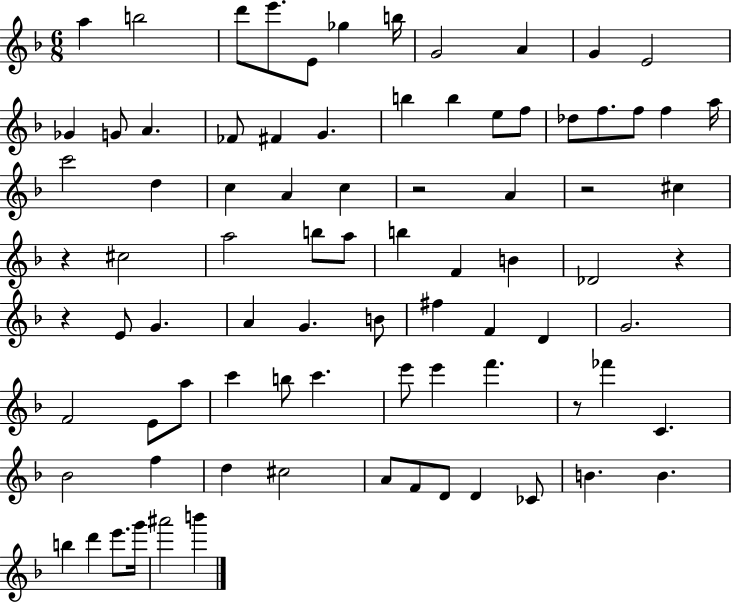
A5/q B5/h D6/e E6/e. E4/e Gb5/q B5/s G4/h A4/q G4/q E4/h Gb4/q G4/e A4/q. Fb4/e F#4/q G4/q. B5/q B5/q E5/e F5/e Db5/e F5/e. F5/e F5/q A5/s C6/h D5/q C5/q A4/q C5/q R/h A4/q R/h C#5/q R/q C#5/h A5/h B5/e A5/e B5/q F4/q B4/q Db4/h R/q R/q E4/e G4/q. A4/q G4/q. B4/e F#5/q F4/q D4/q G4/h. F4/h E4/e A5/e C6/q B5/e C6/q. E6/e E6/q F6/q. R/e Fb6/q C4/q. Bb4/h F5/q D5/q C#5/h A4/e F4/e D4/e D4/q Cb4/e B4/q. B4/q. B5/q D6/q E6/e. G6/s A#6/h B6/q